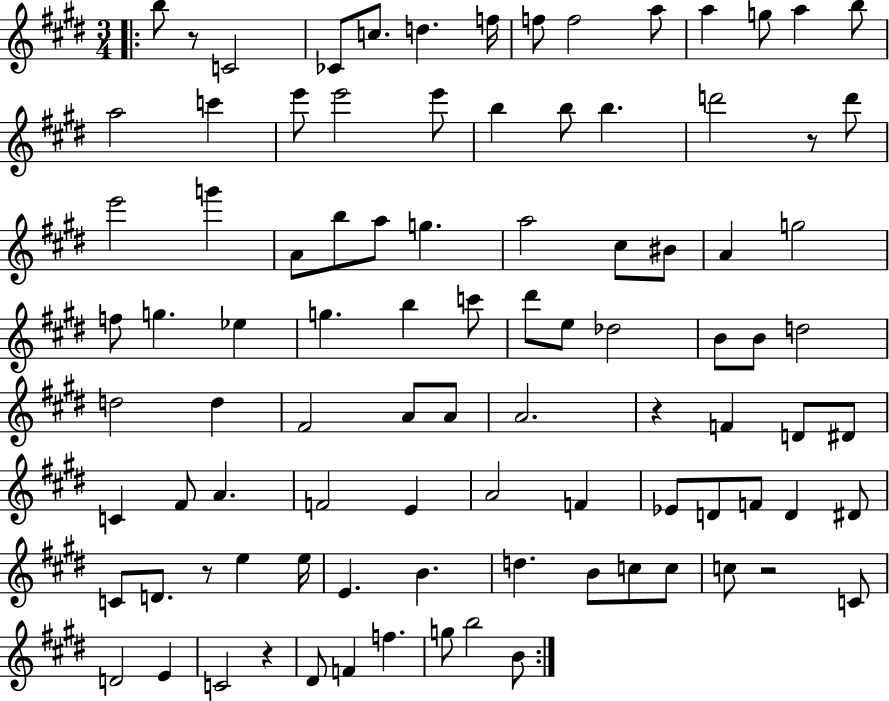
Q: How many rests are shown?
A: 6